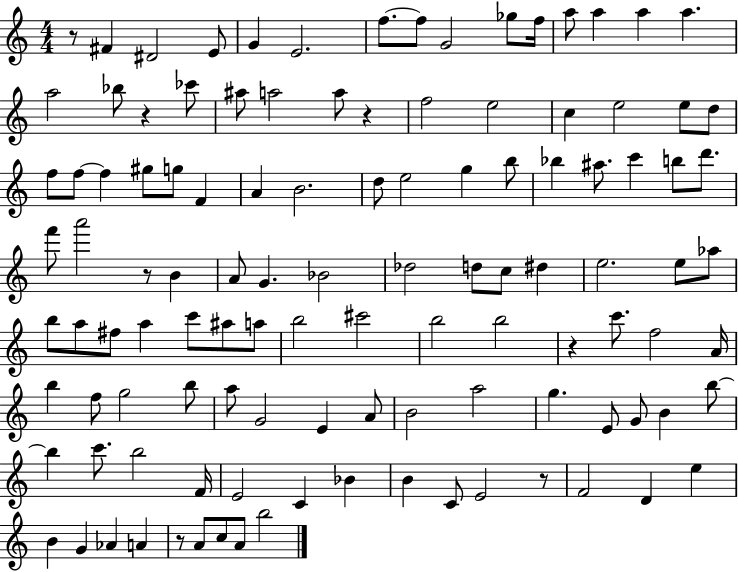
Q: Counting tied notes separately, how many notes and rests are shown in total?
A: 113